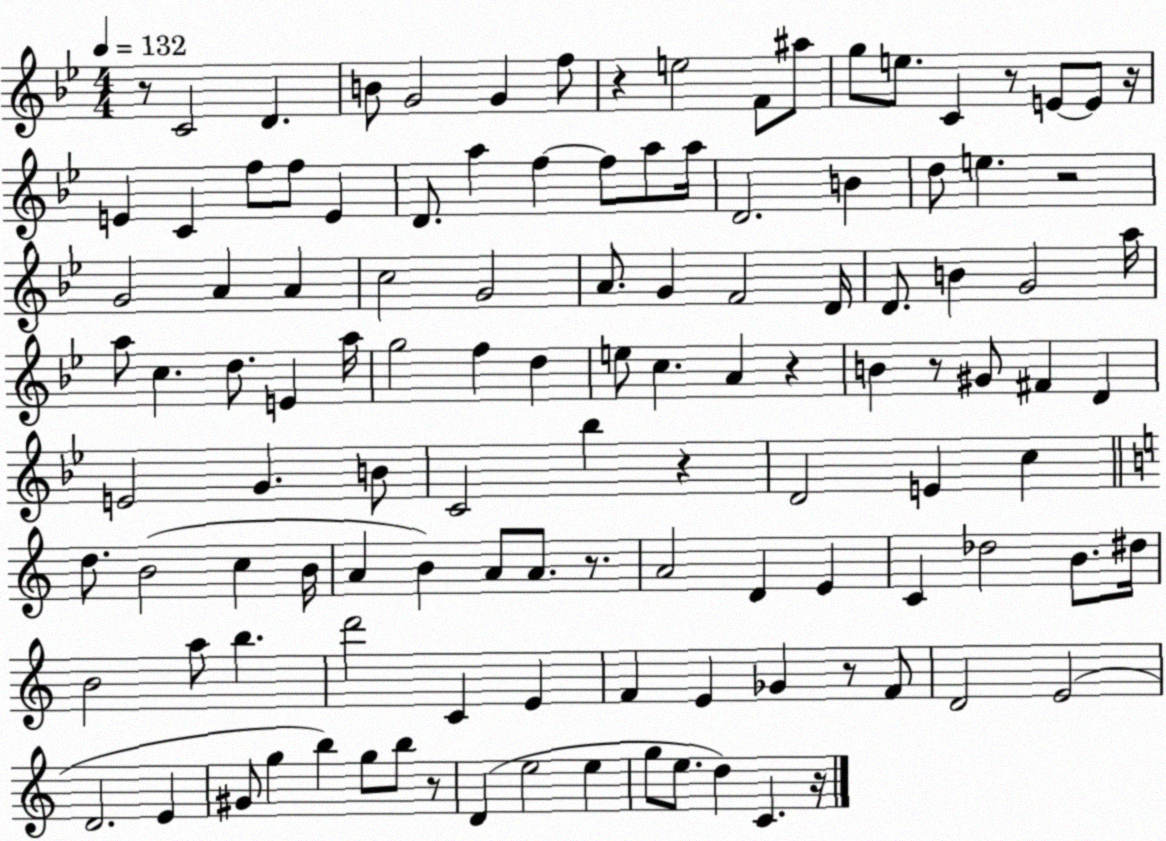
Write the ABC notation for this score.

X:1
T:
M:4/4
L:1/8
Q:1/4=132
K:Bb
z C4 D3 | =B G4 G2 f | z2 =e4 F ^a | g =e3/2 C2 z =E- =E z/2 |
=E2 C2 f f =E2 | D3/2 a2 f2- f a a/2 | D6 =B2 | d =e3 z4 |
G4 A2 A2 | c4 G4 | A3/2 G2 F4 D/2 | D3/2 =B2 G4 a/2 |
a c3 d3/2 =E2 a/2 | g4 f2 d2 | =e c3 A2 z2 | =B2 z ^G ^F2 D2 |
=E4 G3 =B | C4 b2 z2 | D4 =E2 c2 ||
K:C
d3/2 (B4 c2 B/2 | A2 B2) A A3/2 z3/2 | A4 D2 E2 | C2 _d4 B3/2 ^d/2 |
B4 a b3 | d'4 C2 E2 | F2 E2 _G2 z F | D4 (E4 |
D6 E2 | ^G =g2 b2) =g b z | (D2 e4 e2 | g e3/2 d2) C3 z/2 |]